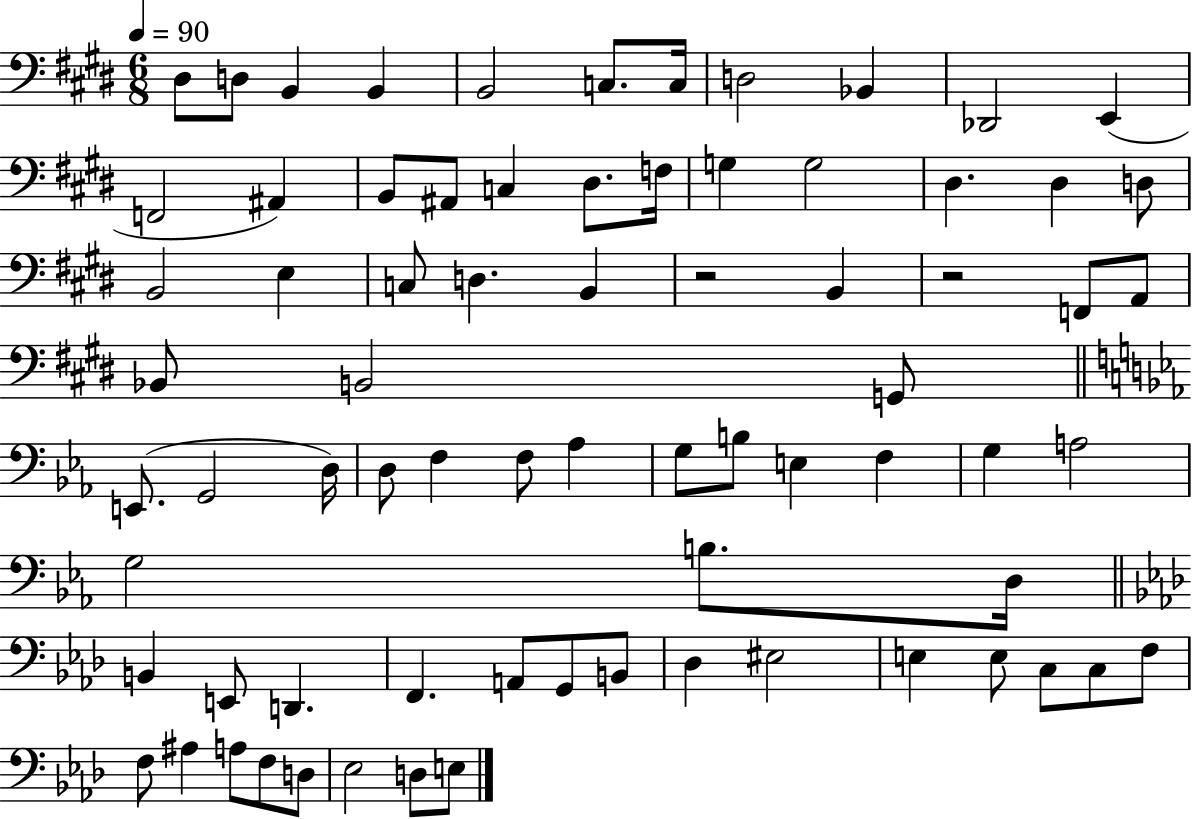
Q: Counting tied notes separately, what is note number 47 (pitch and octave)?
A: A3